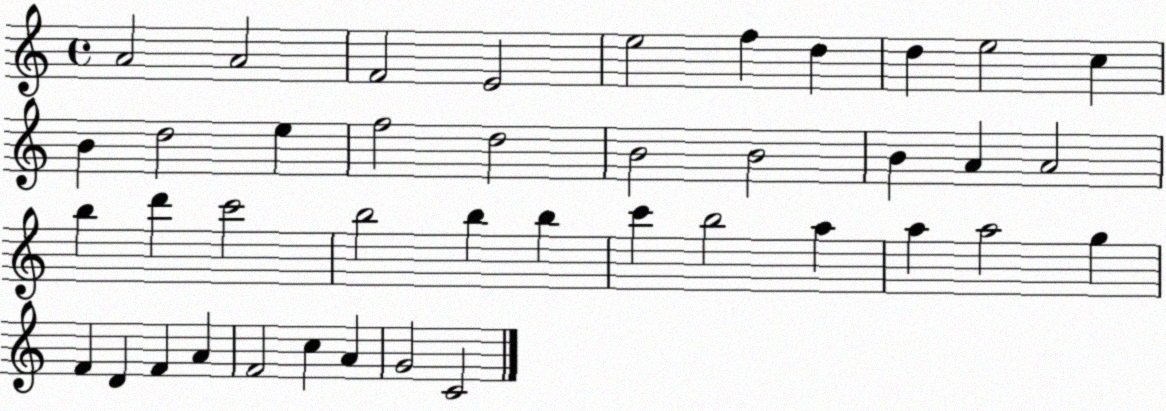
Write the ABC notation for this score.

X:1
T:
M:C
L:1/8
K:C
A4 A4 | F4 E4 | e4 f2 d2 | d2 e4 c2 |
B2 d4 e2 | f4 d4 | B4 B4 | B2 A2 A4 |
b2 d'2 c'4 | b4 b2 b2 | c'2 b4 a2 | a2 a4 g2 |
F2 D2 F2 A2 | F4 c2 A2 | G4 C4 |]